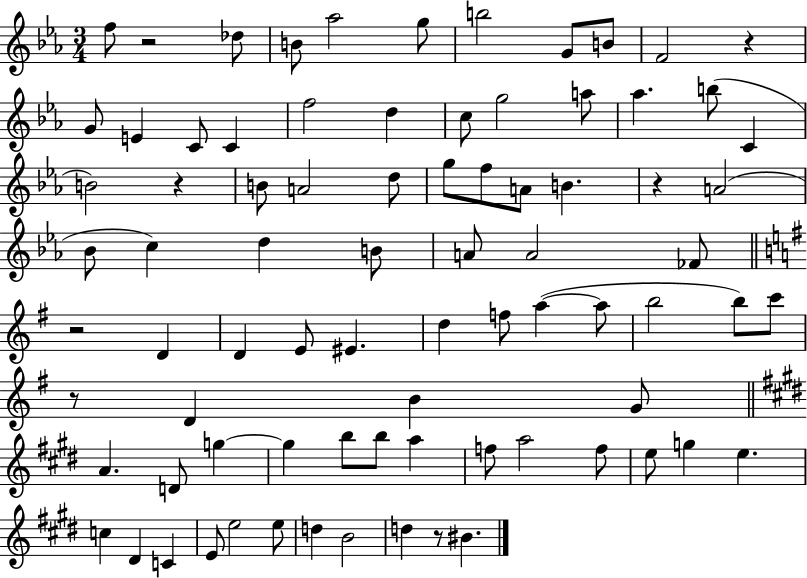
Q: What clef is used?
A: treble